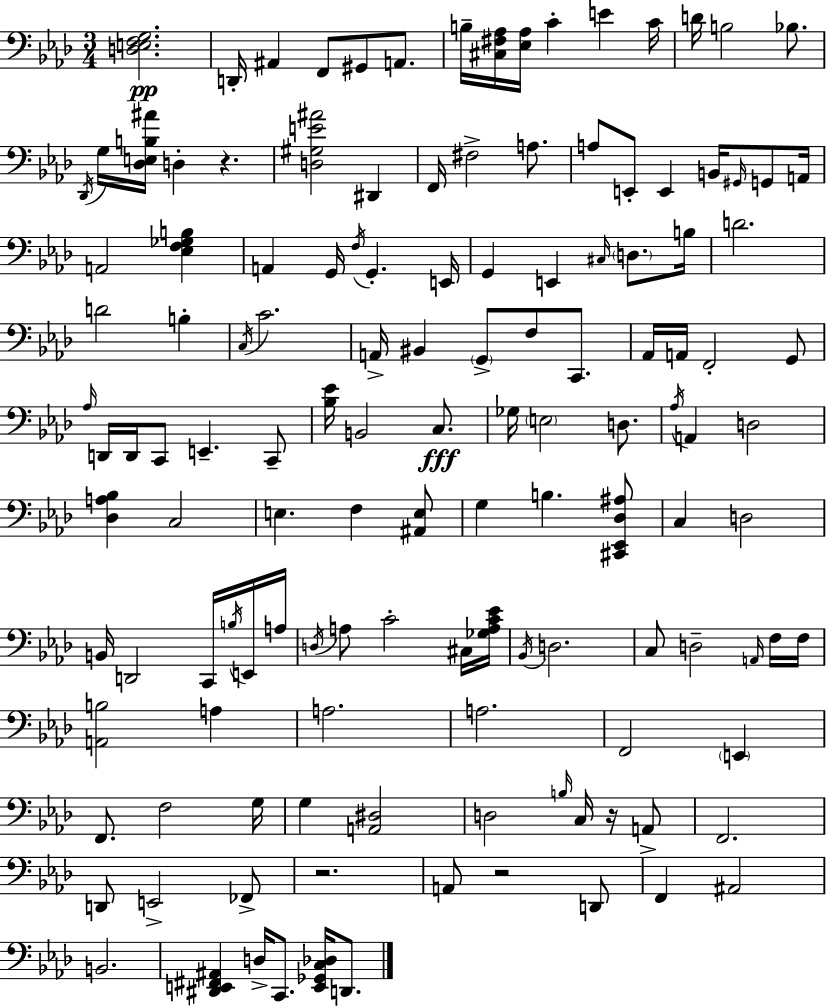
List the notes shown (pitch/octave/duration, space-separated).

[D3,E3,F3,G3]/h. D2/s A#2/q F2/e G#2/e A2/e. B3/s [C#3,F#3,Ab3]/s [Eb3,Ab3]/s C4/q E4/q C4/s D4/s B3/h Bb3/e. {Db2/s} G3/s [Db3,E3,B3,A#4]/s D3/q R/q. [D3,G#3,E4,A#4]/h D#2/q F2/s F#3/h A3/e. A3/e E2/e E2/q B2/s {G#2/s} G2/e A2/s A2/h [Eb3,F3,Gb3,B3]/q A2/q G2/s {F3/s} G2/q. E2/s G2/q E2/q {C#3/s} D3/e. B3/s D4/h. D4/h B3/q {C3/s} C4/h. A2/s B#2/q G2/e F3/e C2/e. Ab2/s A2/s F2/h G2/e {Ab3/s} D2/s D2/s C2/e E2/q. C2/e [Bb3,Eb4]/s B2/h C3/e. Gb3/s E3/h D3/e. {Ab3/s} A2/q D3/h [Db3,A3,Bb3]/q C3/h E3/q. F3/q [A#2,E3]/e G3/q B3/q. [C#2,Eb2,Db3,A#3]/e C3/q D3/h B2/s D2/h C2/s {B3/s} E2/s A3/s {D3/s} A3/e C4/h C#3/s [Gb3,A3,C4,Eb4]/s {Bb2/s} D3/h. C3/e D3/h {A2/s} F3/s F3/s [A2,B3]/h A3/q A3/h. A3/h. F2/h E2/q F2/e. F3/h G3/s G3/q [A2,D#3]/h D3/h {B3/s} C3/s R/s A2/e F2/h. D2/e E2/h Fb2/e R/h. A2/e R/h D2/e F2/q A#2/h B2/h. [D#2,E2,F#2,A#2]/q D3/s C2/e. [E2,Gb2,C3,Db3]/s D2/e.